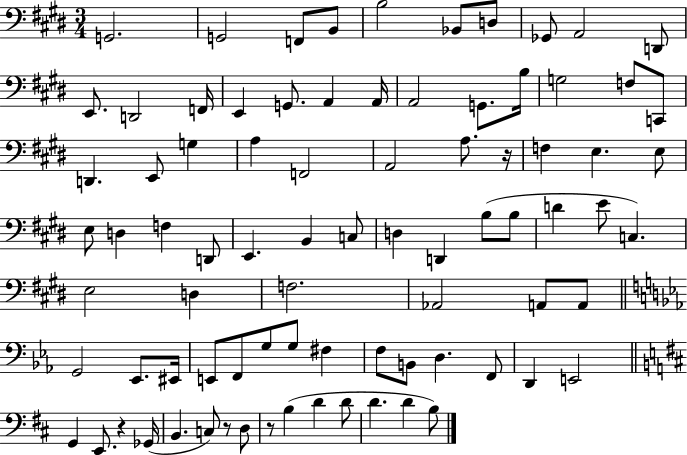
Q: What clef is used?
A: bass